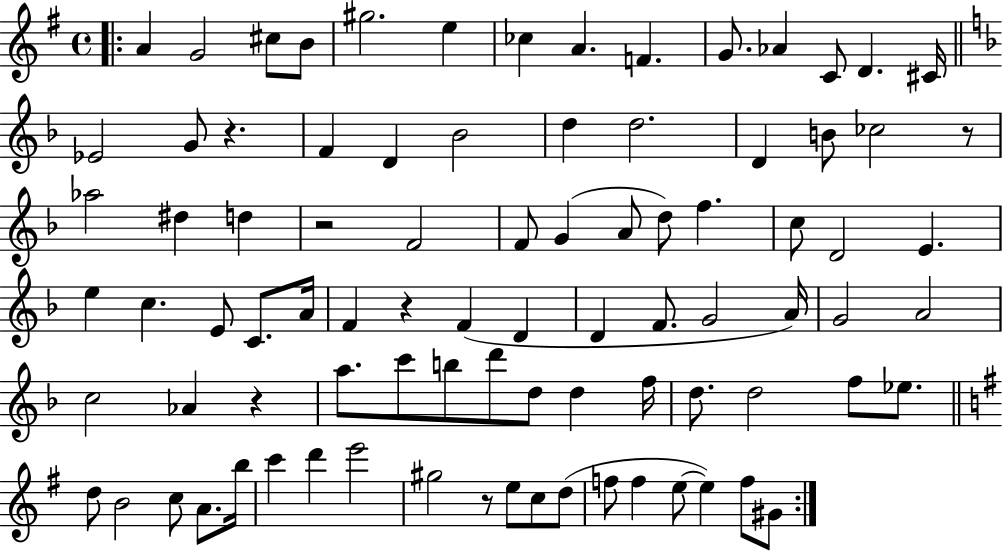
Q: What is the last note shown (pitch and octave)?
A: G#4